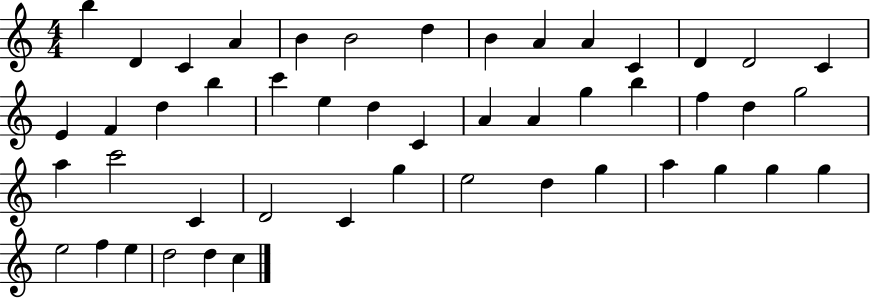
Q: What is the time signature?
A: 4/4